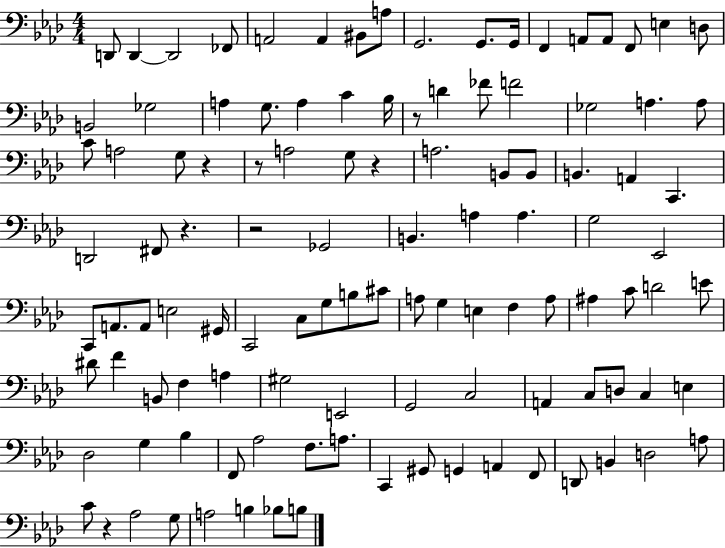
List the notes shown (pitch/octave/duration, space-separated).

D2/e D2/q D2/h Fb2/e A2/h A2/q B#2/e A3/e G2/h. G2/e. G2/s F2/q A2/e A2/e F2/e E3/q D3/e B2/h Gb3/h A3/q G3/e. A3/q C4/q Bb3/s R/e D4/q Fb4/e F4/h Gb3/h A3/q. A3/e C4/e A3/h G3/e R/q R/e A3/h G3/e R/q A3/h. B2/e B2/e B2/q. A2/q C2/q. D2/h F#2/e R/q. R/h Gb2/h B2/q. A3/q A3/q. G3/h Eb2/h C2/e A2/e. A2/e E3/h G#2/s C2/h C3/e G3/e B3/e C#4/e A3/e G3/q E3/q F3/q A3/e A#3/q C4/e D4/h E4/e D#4/e F4/q B2/e F3/q A3/q G#3/h E2/h G2/h C3/h A2/q C3/e D3/e C3/q E3/q Db3/h G3/q Bb3/q F2/e Ab3/h F3/e. A3/e. C2/q G#2/e G2/q A2/q F2/e D2/e B2/q D3/h A3/e C4/e R/q Ab3/h G3/e A3/h B3/q Bb3/e B3/e